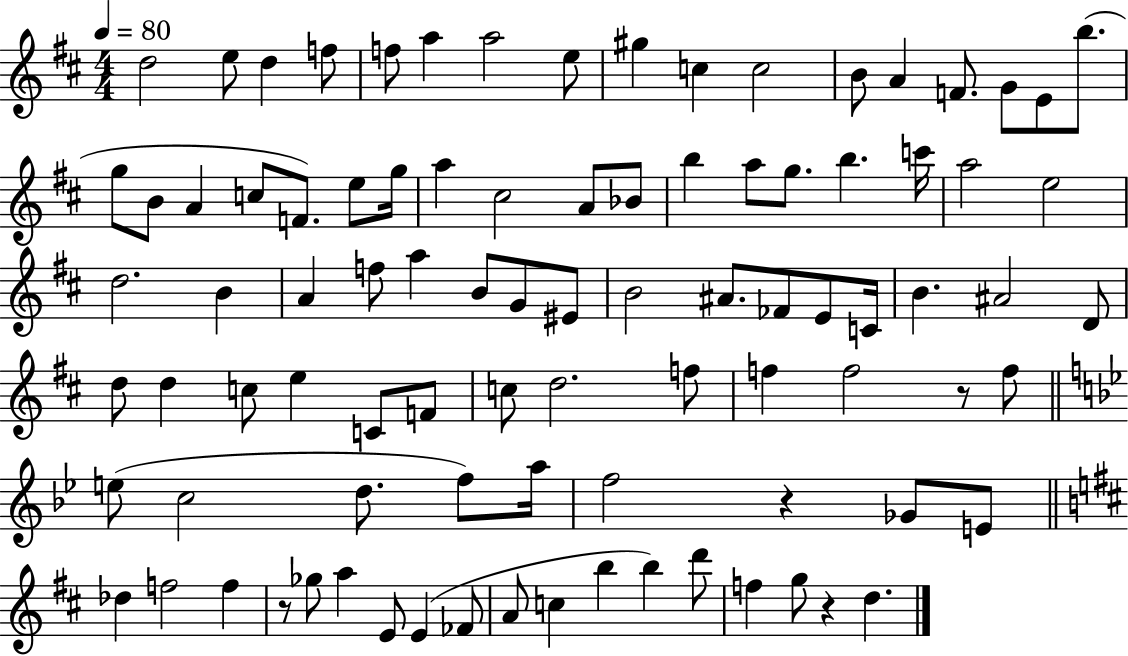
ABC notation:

X:1
T:
M:4/4
L:1/8
Q:1/4=80
K:D
d4 e d2 =f | =f a2 a4 e | ^g2 =c2 =c4 | B A2 =F3/2 G E (b3/2 |
g B A2 =c =F3/2) e g/2 | a2 c4 A _B | b2 a g3/2 b3 =c'/2 | a4 e4 |
d6 B2 | A2 =f a2 B G ^E | B4 ^A3/2 _F E =C/2 | B3 ^A4 D |
d d2 =c e2 =C =F | =c d6 =f | =f2 =f4 z =f ||
K:Bb
(=e c4 d3/2 f) a/2 | f4 z2 _G =E ||
K:D
_d2 =f4 =f2 | z _g a2 E (E2 _F | A =c2 b2 b2) d' | =f2 g z2 d3 |]